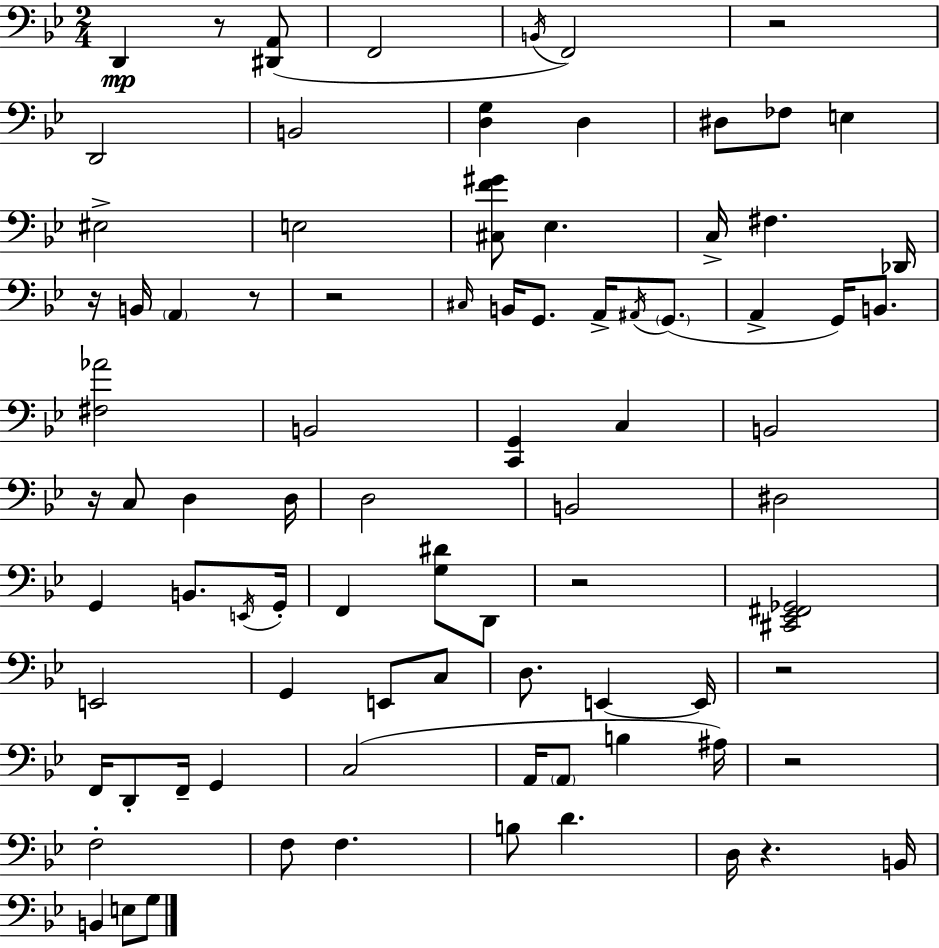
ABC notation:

X:1
T:
M:2/4
L:1/8
K:Bb clef=bass
!mp!D,,2 z ([^D,,A,,] | F,,4 | {/=B,,/2} F,,4) | z4 |
D,,4 | =B,,4 | [D,G,]2 D,2 | ^D, _F, =E,2 |
!accent!^E,4 | =E,4 | [^C,F^G] E,3 | !accent!C,/2 ^F,3 _D,,/2 |
z/2 =B,,/2 A,,2 z | z4 | {^C,/2} =B,,/2 G,,3/2 !accent!A,,/2 {/^A,,/2} (G,,3/2 | !accent!A,,2 G,,/2) =B,,3/2 |
[^F,_A]4 | =B,,4 | [C,,G,,]2 C,2 | =B,,4 |
z/2 C, D,2 D,/2 | D,4 | =B,,4 | ^D,4 |
G,,2 =B,,3/2 {/=E,,/2} .G,,/2 | F,,2 [G,^D] =D,, | z4 | [^C,,E,,^F,,_G,,]4 |
=E,,4 | G,,2 =E,, C, | D,3/2 =E,,2- =E,,/2 | z4 |
F,,/2 .D,, !tenuto!F,,/2 G,,2 | (C,4 | A,,/2 A,, =B,2 ^A,/2) | z4 |
.F,4 | F, F,3 | =B, D3 | D,/2 z3 =B,,/2 |
=B,,2 =E, G, |]